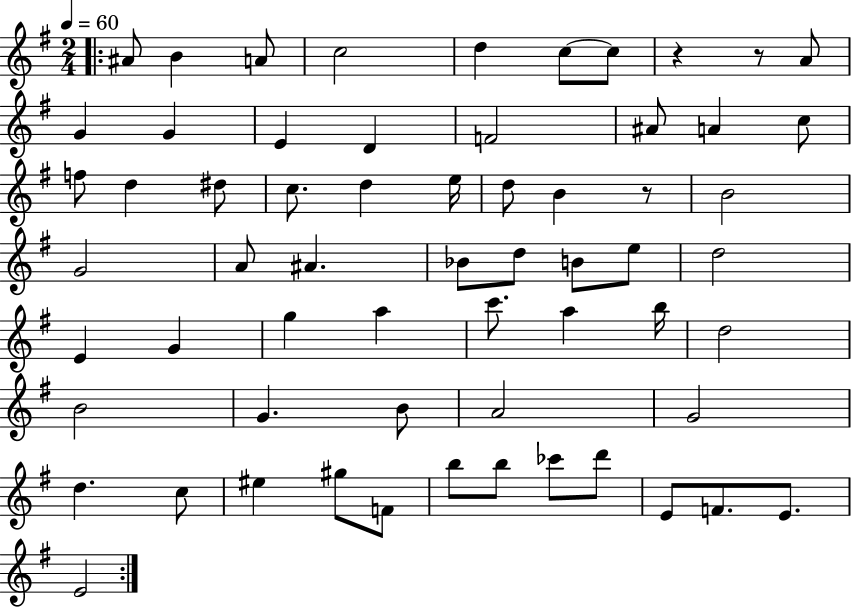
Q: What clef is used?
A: treble